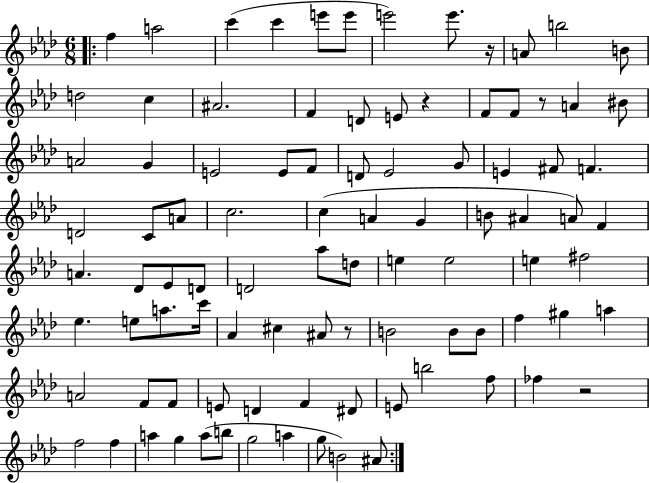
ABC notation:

X:1
T:
M:6/8
L:1/8
K:Ab
|: f2 =a4 | (c'2 c'2 =e' =e' | =e'4) =e'3/2 z/2 | =A =b4 =B |
=d4 c2 | ^A6 | F2 =D =E z2 | F F z =A2 ^B |
=A4 G2 | =E4 =E F | =D E4 G | =E2 ^F =F3 |
=D4 C =A | c6 | (c2 =A2 G2 | =B ^A2 =A) F2 |
=A3 D E =D | =D4 a =d | =e2 =e4 | =e2 ^f4 |
e3 =e =a3/2 c'/2 | A2 ^c2 ^A z | =B4 =B =B | f2 ^g2 =a2 |
=A4 F F | =E =D2 F2 ^D | =E =b4 f | _f2 z4 |
f4 f2 | =a2 g2 (=a =b | g4 =a2 | g =B4) ^A :|